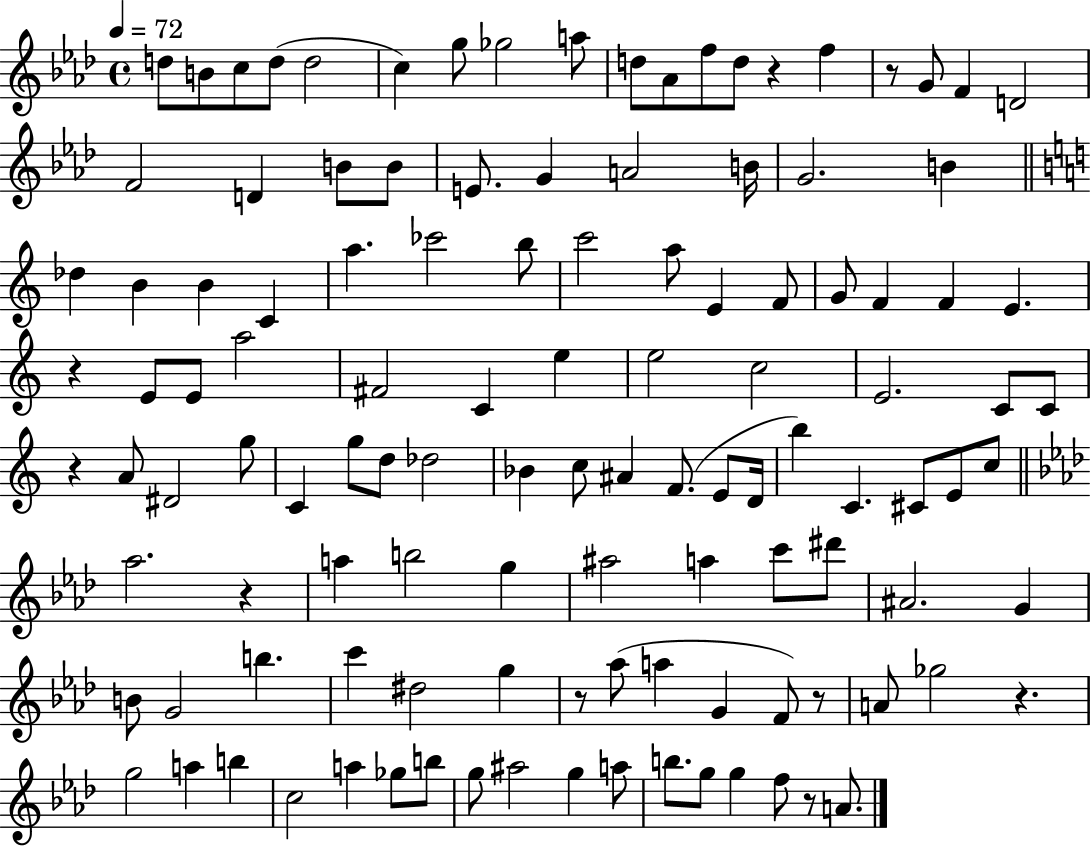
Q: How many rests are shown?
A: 9